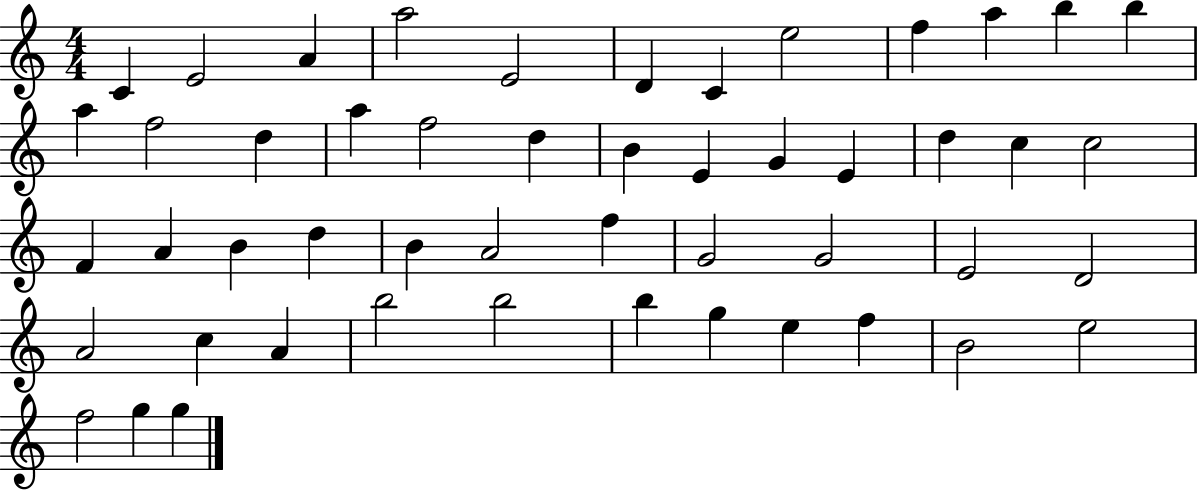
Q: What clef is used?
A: treble